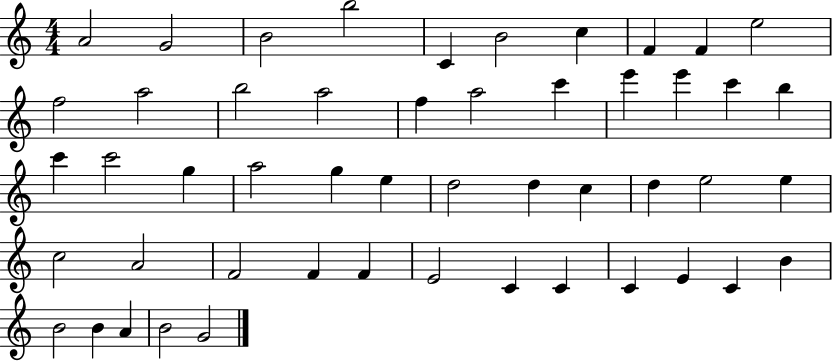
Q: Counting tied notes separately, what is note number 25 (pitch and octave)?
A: A5